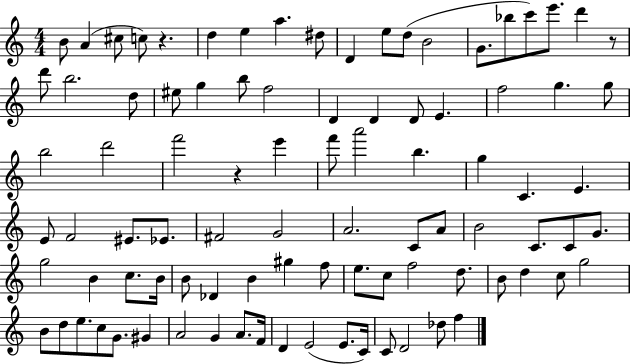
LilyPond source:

{
  \clef treble
  \numericTimeSignature
  \time 4/4
  \key c \major
  b'8 a'4( cis''8 c''8) r4. | d''4 e''4 a''4. dis''8 | d'4 e''8 d''8( b'2 | g'8. bes''8 c'''8) e'''8. d'''4 r8 | \break d'''8 b''2. d''8 | eis''8 g''4 b''8 f''2 | d'4 d'4 d'8 e'4. | f''2 g''4. g''8 | \break b''2 d'''2 | f'''2 r4 e'''4 | f'''8 a'''2 b''4. | g''4 c'4. e'4. | \break e'8 f'2 eis'8. ees'8. | fis'2 g'2 | a'2. c'8 a'8 | b'2 c'8. c'8 g'8. | \break g''2 b'4 c''8. b'16 | b'8 des'4 b'4 gis''4 f''8 | e''8. c''8 f''2 d''8. | b'8 d''4 c''8 g''2 | \break b'8 d''8 e''8. c''8 g'8. gis'4 | a'2 g'4 a'8. f'16 | d'4 e'2( e'8. c'16) | c'8 d'2 des''8 f''4 | \break \bar "|."
}